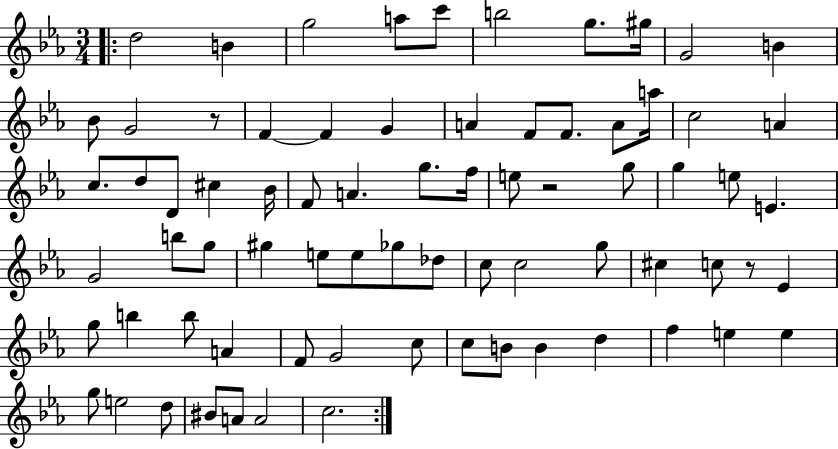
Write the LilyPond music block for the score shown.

{
  \clef treble
  \numericTimeSignature
  \time 3/4
  \key ees \major
  \repeat volta 2 { \bar ".|:" d''2 b'4 | g''2 a''8 c'''8 | b''2 g''8. gis''16 | g'2 b'4 | \break bes'8 g'2 r8 | f'4~ f'4 g'4 | a'4 f'8 f'8. a'8 a''16 | c''2 a'4 | \break c''8. d''8 d'8 cis''4 bes'16 | f'8 a'4. g''8. f''16 | e''8 r2 g''8 | g''4 e''8 e'4. | \break g'2 b''8 g''8 | gis''4 e''8 e''8 ges''8 des''8 | c''8 c''2 g''8 | cis''4 c''8 r8 ees'4 | \break g''8 b''4 b''8 a'4 | f'8 g'2 c''8 | c''8 b'8 b'4 d''4 | f''4 e''4 e''4 | \break g''8 e''2 d''8 | bis'8 a'8 a'2 | c''2. | }
}